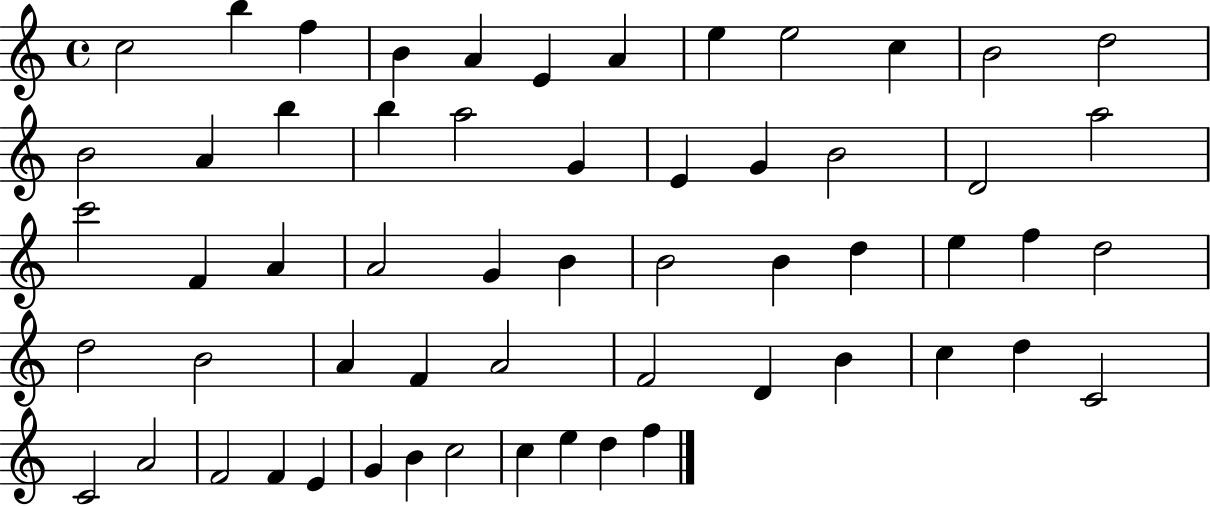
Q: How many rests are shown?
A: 0